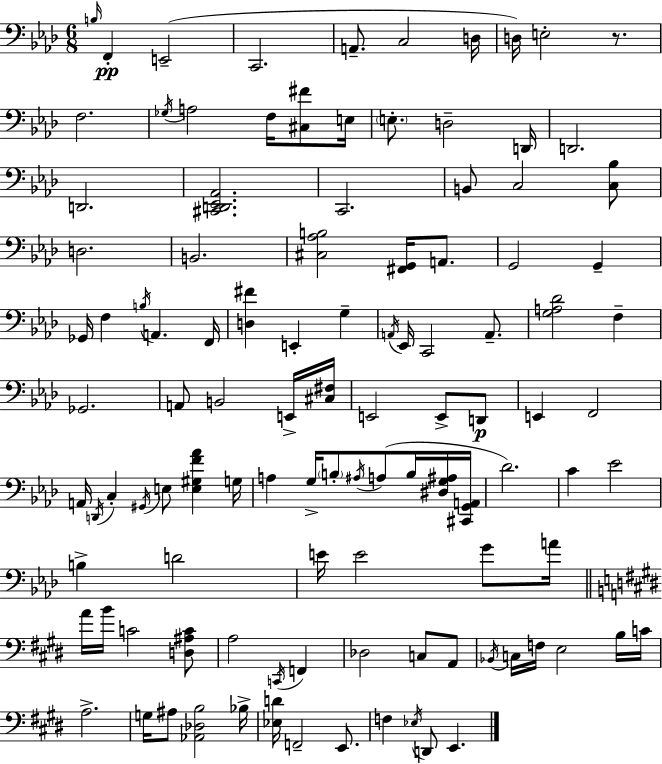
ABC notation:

X:1
T:
M:6/8
L:1/8
K:Ab clef=bass
{=B,/2} !pp!.F,,2 (!tenuto!=E,,4 | C,,6 | !tenuto!=A,,3/2 C,4 =D,/2 | =D,/2) .=E,4 z3/2 |
F,6 | {/_G,/2} =A,4 F,/2 [^C,^F] =E,/2 | .=E,3/2 !tenuto!=D,4 =D,,/2 | =D,,6 |
=D,,6 | [^C,,=D,,E,,A,,]6 | C,,6 | =B,, C,4 [C,_B,] |
=D,6 | =B,,6 | [^C,A,=B,]4 [^F,,G,,]/2 =A,,3/2 | G,,4 !tenuto!G,,2 |
_G,,/2 F,2 {/=B,/2} =A,,3 F,,/2 | [=D,^F]2 .=E,,2 !tenuto!G,2 | {/=A,,/2} E,,/2 C,,4 !tenuto!=A,,3/2 | [G,=A,D]4 !tenuto!F,2 |
_G,,6 | =A,, =B,,4 !accent!=E,,/2 [^C,^F,]/2 | =E,,4 !accent!=E,, !p!=D,, | =E,,2 F,,4 |
=A,,/2 {/=D,,/2} .C,2 {/^G,,/2} =E, [=E,^G,F_A]2 =G,/2 | =A,2 !accent!G,/2 .=B, {/^A,/2} (=A, =B,/2 [^D,G,^A,]/2 [^C,,G,,=A,,]/2 | D6) | C2 E4 |
!accent!=B,2 =D4 | =E/2 =E4 G =A/2 ||
K:E clef=bass
A/2 B/2 =C4 [=D,^A,=C] | A,4 {/=C,,/2} =F,,2 | _D,4 =C, A,, | {/_B,,/2} =C,/2 =F,/2 E,4 =B,/2 =C/2 |
!accent!A,6 | =G,/2 ^A, [_A,,_D,B,]4 !accent!_B,/2 | [_E,=D]/2 !tenuto!=F,,4 =E,,3/2 | =F,2 {/_E,/2} =D,, =E,,3 |]